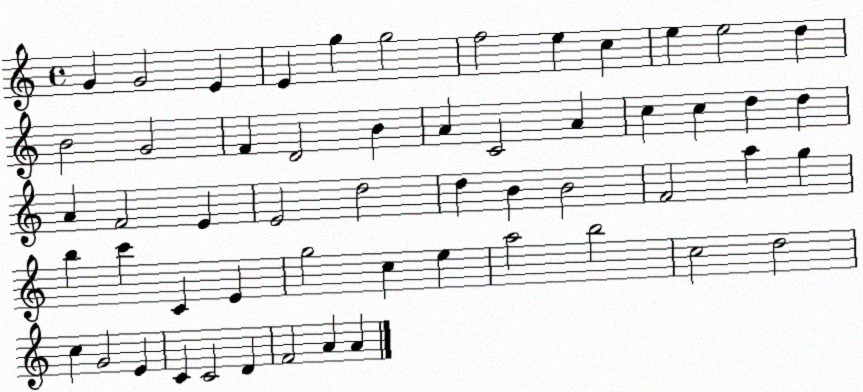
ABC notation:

X:1
T:
M:C
L:1/8
K:C
G2 G4 E2 | E2 g2 g4 | f4 e2 c2 | e2 e4 d2 |
B4 G4 | F2 D4 B2 | A2 C4 A2 | c2 c2 d2 d2 |
A2 F4 E2 | E4 d4 | d2 B2 B4 | F4 a2 g2 |
b2 c'2 C2 E2 | g4 c2 e2 | a4 b4 | c4 d4 |
c2 G4 E2 | C2 C4 D2 | F4 A2 A2 |]